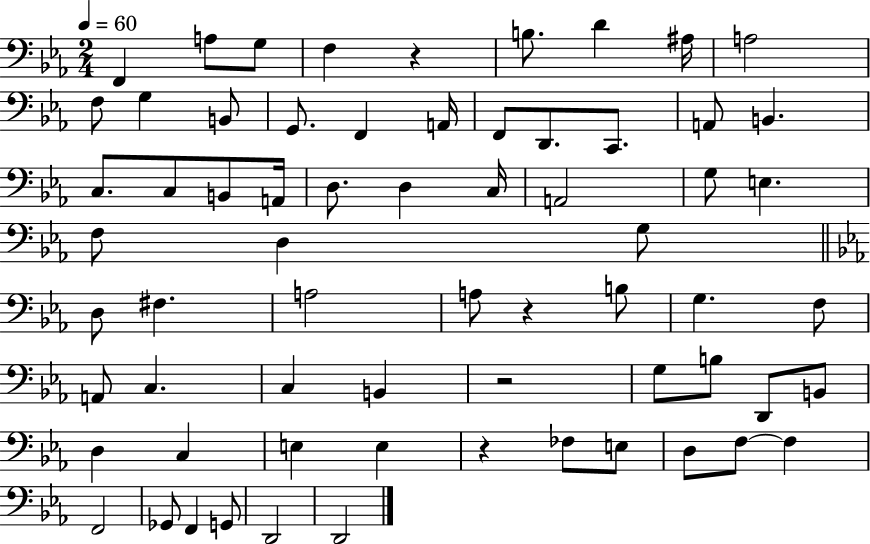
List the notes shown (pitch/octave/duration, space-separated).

F2/q A3/e G3/e F3/q R/q B3/e. D4/q A#3/s A3/h F3/e G3/q B2/e G2/e. F2/q A2/s F2/e D2/e. C2/e. A2/e B2/q. C3/e. C3/e B2/e A2/s D3/e. D3/q C3/s A2/h G3/e E3/q. F3/e D3/q G3/e D3/e F#3/q. A3/h A3/e R/q B3/e G3/q. F3/e A2/e C3/q. C3/q B2/q R/h G3/e B3/e D2/e B2/e D3/q C3/q E3/q E3/q R/q Fb3/e E3/e D3/e F3/e F3/q F2/h Gb2/e F2/q G2/e D2/h D2/h